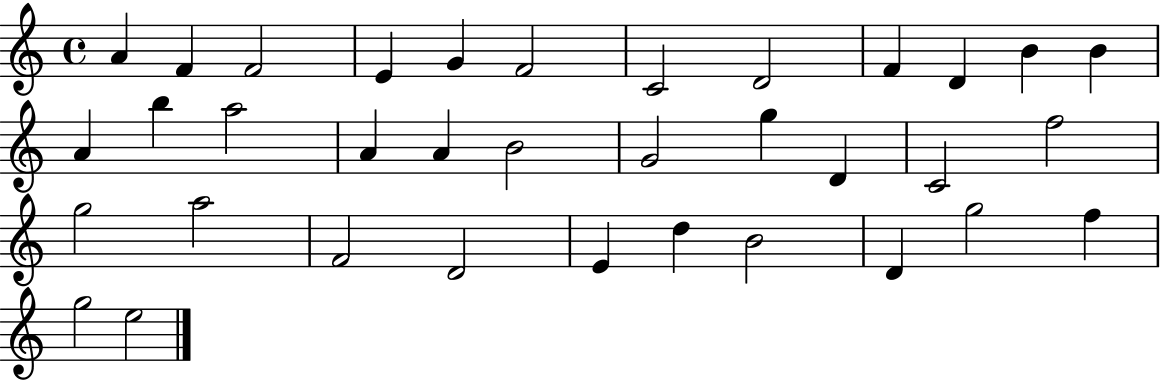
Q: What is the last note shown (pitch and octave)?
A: E5